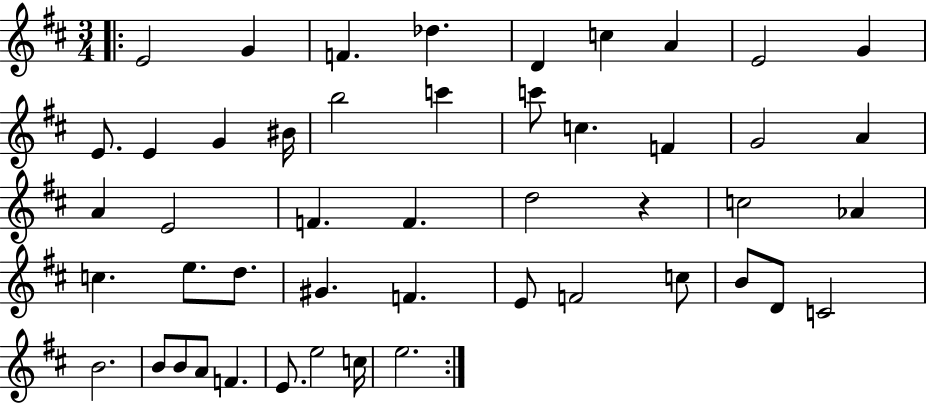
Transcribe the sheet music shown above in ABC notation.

X:1
T:
M:3/4
L:1/8
K:D
|: E4 G2 | =F3 _d3 | D2 =c2 A2 | E4 G2 |
E3/2 E2 G2 ^B/2 | b4 =c'2 | =c' =c3 =F2 | G4 A2 |
A2 E4 | =F3 =F3 | d4 z2 | =c4 _A2 |
=c3 e3/2 d3/2 | ^G3 =F3 | E =F4 =c | B D =C4 |
B6 | B B A =F3 | E3/2 e4 =c/2 | e6 :|